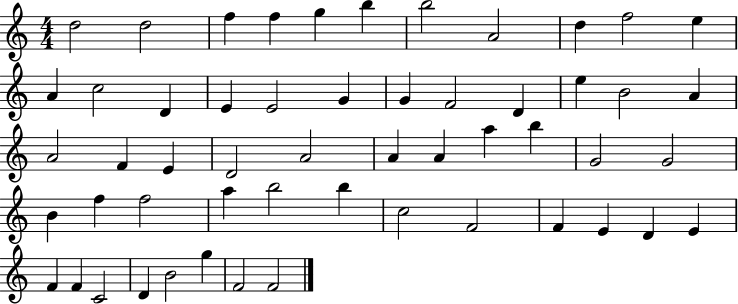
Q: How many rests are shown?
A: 0